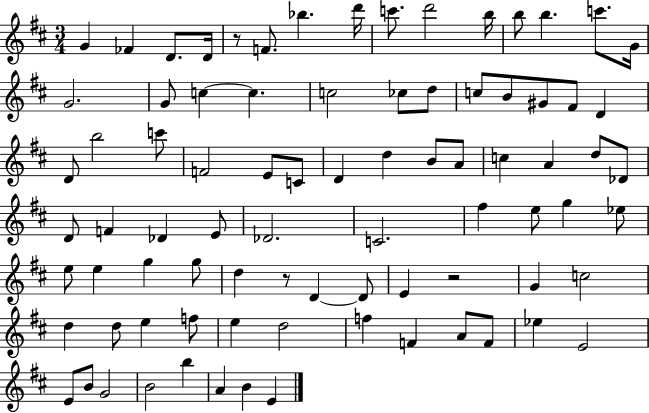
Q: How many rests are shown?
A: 3